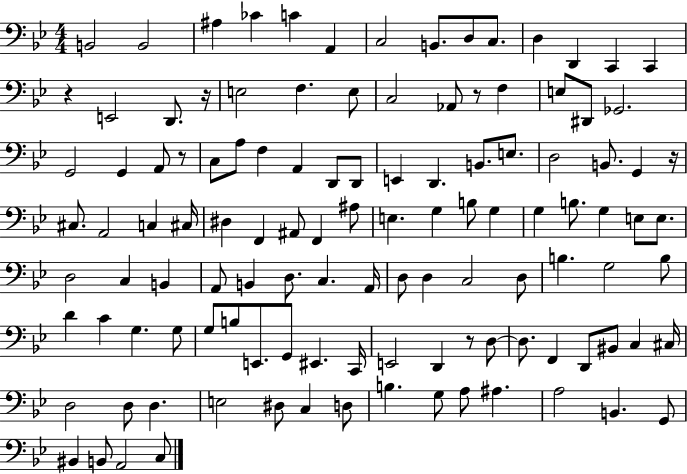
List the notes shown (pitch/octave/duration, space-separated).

B2/h B2/h A#3/q Cb4/q C4/q A2/q C3/h B2/e. D3/e C3/e. D3/q D2/q C2/q C2/q R/q E2/h D2/e. R/s E3/h F3/q. E3/e C3/h Ab2/e R/e F3/q E3/e D#2/e Gb2/h. G2/h G2/q A2/e R/e C3/e A3/e F3/q A2/q D2/e D2/e E2/q D2/q. B2/e. E3/e. D3/h B2/e. G2/q R/s C#3/e. A2/h C3/q C#3/s D#3/q F2/q A#2/e F2/q A#3/e E3/q. G3/q B3/e G3/q G3/q B3/e. G3/q E3/e E3/e. D3/h C3/q B2/q A2/e B2/q D3/e. C3/q. A2/s D3/e D3/q C3/h D3/e B3/q. G3/h B3/e D4/q C4/q G3/q. G3/e G3/e B3/e E2/e. G2/e E#2/q. C2/s E2/h D2/q R/e D3/e D3/e. F2/q D2/e B#2/e C3/q C#3/s D3/h D3/e D3/q. E3/h D#3/e C3/q D3/e B3/q. G3/e A3/e A#3/q. A3/h B2/q. G2/e B#2/q B2/e A2/h C3/e